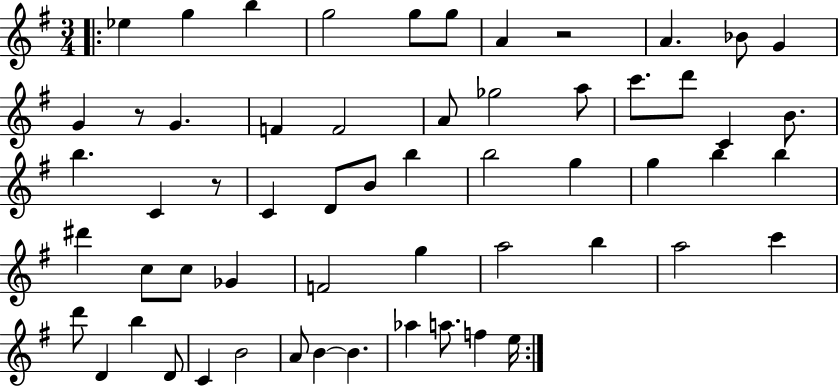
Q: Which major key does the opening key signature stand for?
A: G major